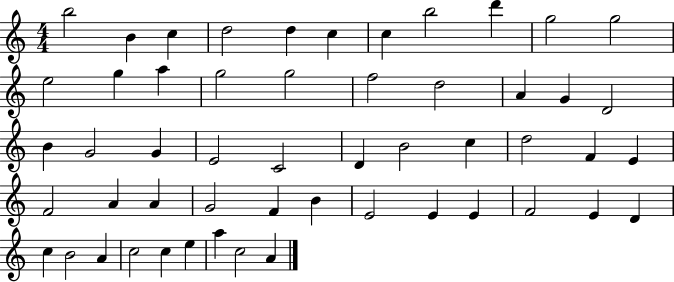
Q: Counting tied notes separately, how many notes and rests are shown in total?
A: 53